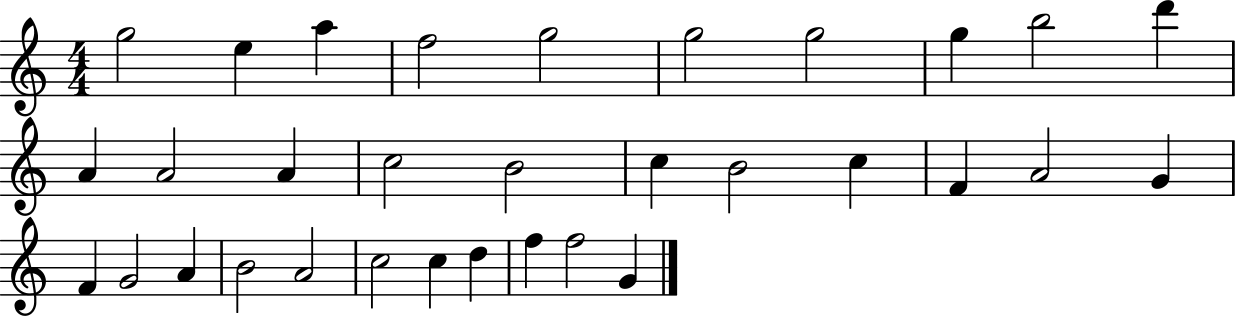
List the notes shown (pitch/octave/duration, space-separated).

G5/h E5/q A5/q F5/h G5/h G5/h G5/h G5/q B5/h D6/q A4/q A4/h A4/q C5/h B4/h C5/q B4/h C5/q F4/q A4/h G4/q F4/q G4/h A4/q B4/h A4/h C5/h C5/q D5/q F5/q F5/h G4/q